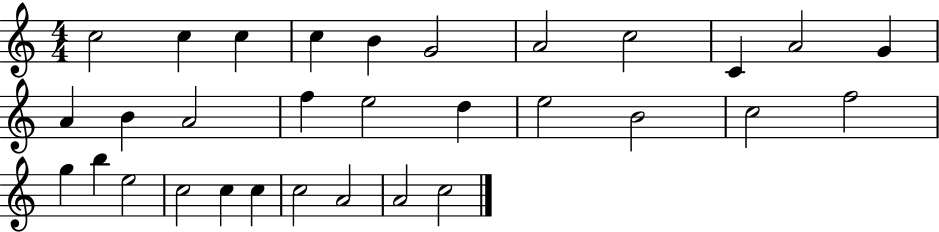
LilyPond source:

{
  \clef treble
  \numericTimeSignature
  \time 4/4
  \key c \major
  c''2 c''4 c''4 | c''4 b'4 g'2 | a'2 c''2 | c'4 a'2 g'4 | \break a'4 b'4 a'2 | f''4 e''2 d''4 | e''2 b'2 | c''2 f''2 | \break g''4 b''4 e''2 | c''2 c''4 c''4 | c''2 a'2 | a'2 c''2 | \break \bar "|."
}